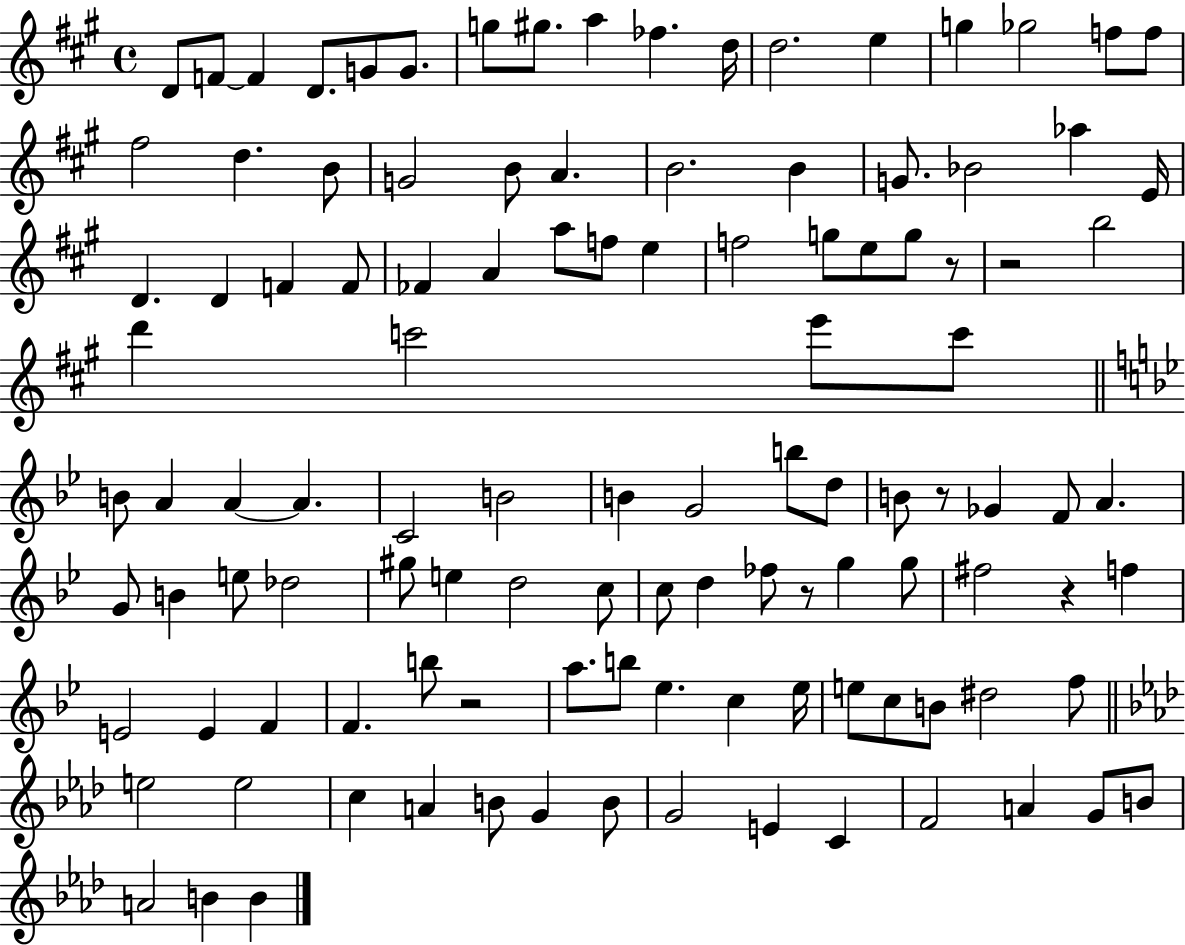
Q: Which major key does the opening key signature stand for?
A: A major